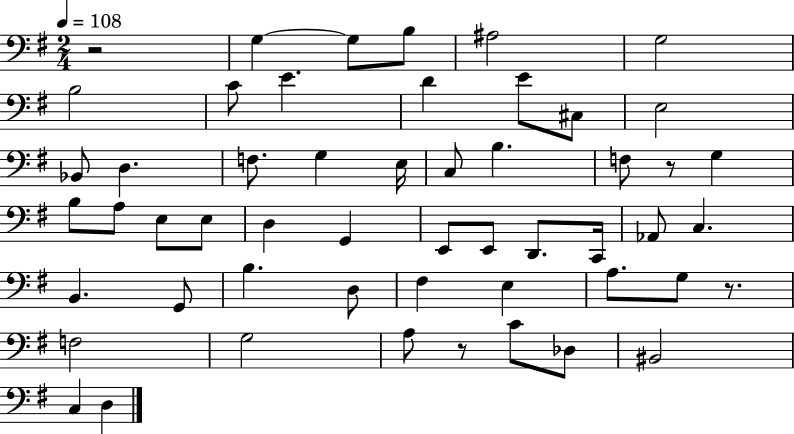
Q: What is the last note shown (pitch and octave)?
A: D3